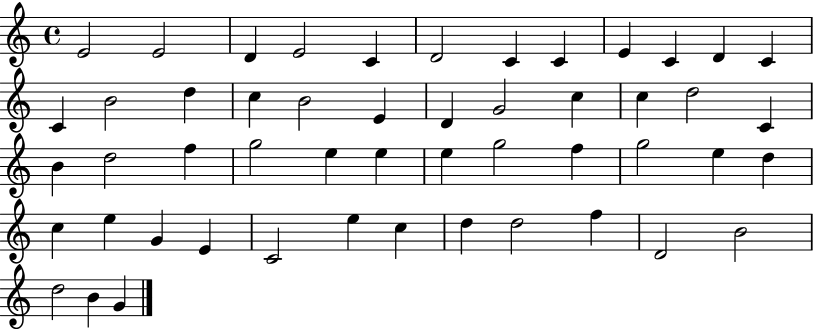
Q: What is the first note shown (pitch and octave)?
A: E4